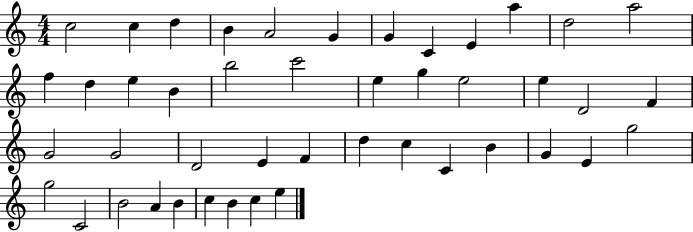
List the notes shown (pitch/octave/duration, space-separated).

C5/h C5/q D5/q B4/q A4/h G4/q G4/q C4/q E4/q A5/q D5/h A5/h F5/q D5/q E5/q B4/q B5/h C6/h E5/q G5/q E5/h E5/q D4/h F4/q G4/h G4/h D4/h E4/q F4/q D5/q C5/q C4/q B4/q G4/q E4/q G5/h G5/h C4/h B4/h A4/q B4/q C5/q B4/q C5/q E5/q